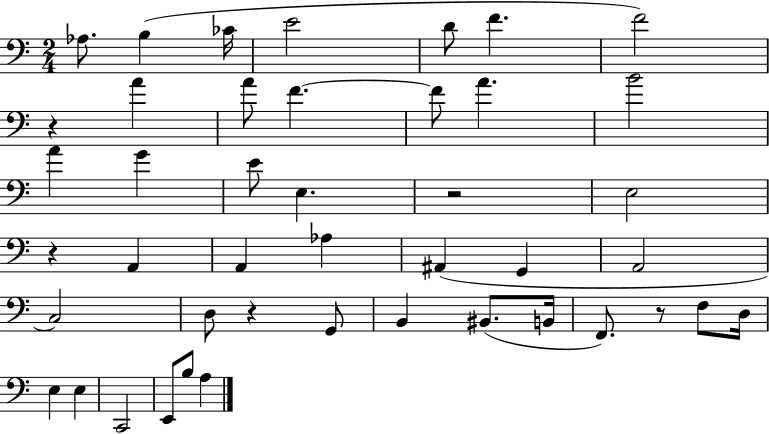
{
  \clef bass
  \numericTimeSignature
  \time 2/4
  \key c \major
  aes8. b4( ces'16 | e'2 | d'8 f'4. | f'2) | \break r4 a'4 | a'8 f'4.~ | f'8 a'4. | b'2 | \break a'4 g'4 | e'8 e4. | r2 | e2 | \break r4 a,4 | a,4 aes4 | ais,4( g,4 | a,2 | \break c2) | d8 r4 g,8 | b,4 bis,8.( b,16 | f,8.) r8 f8 d16 | \break e4 e4 | c,2 | e,8 b8 a4 | \bar "|."
}